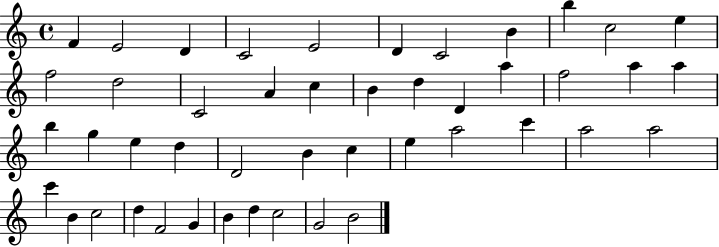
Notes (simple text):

F4/q E4/h D4/q C4/h E4/h D4/q C4/h B4/q B5/q C5/h E5/q F5/h D5/h C4/h A4/q C5/q B4/q D5/q D4/q A5/q F5/h A5/q A5/q B5/q G5/q E5/q D5/q D4/h B4/q C5/q E5/q A5/h C6/q A5/h A5/h C6/q B4/q C5/h D5/q F4/h G4/q B4/q D5/q C5/h G4/h B4/h